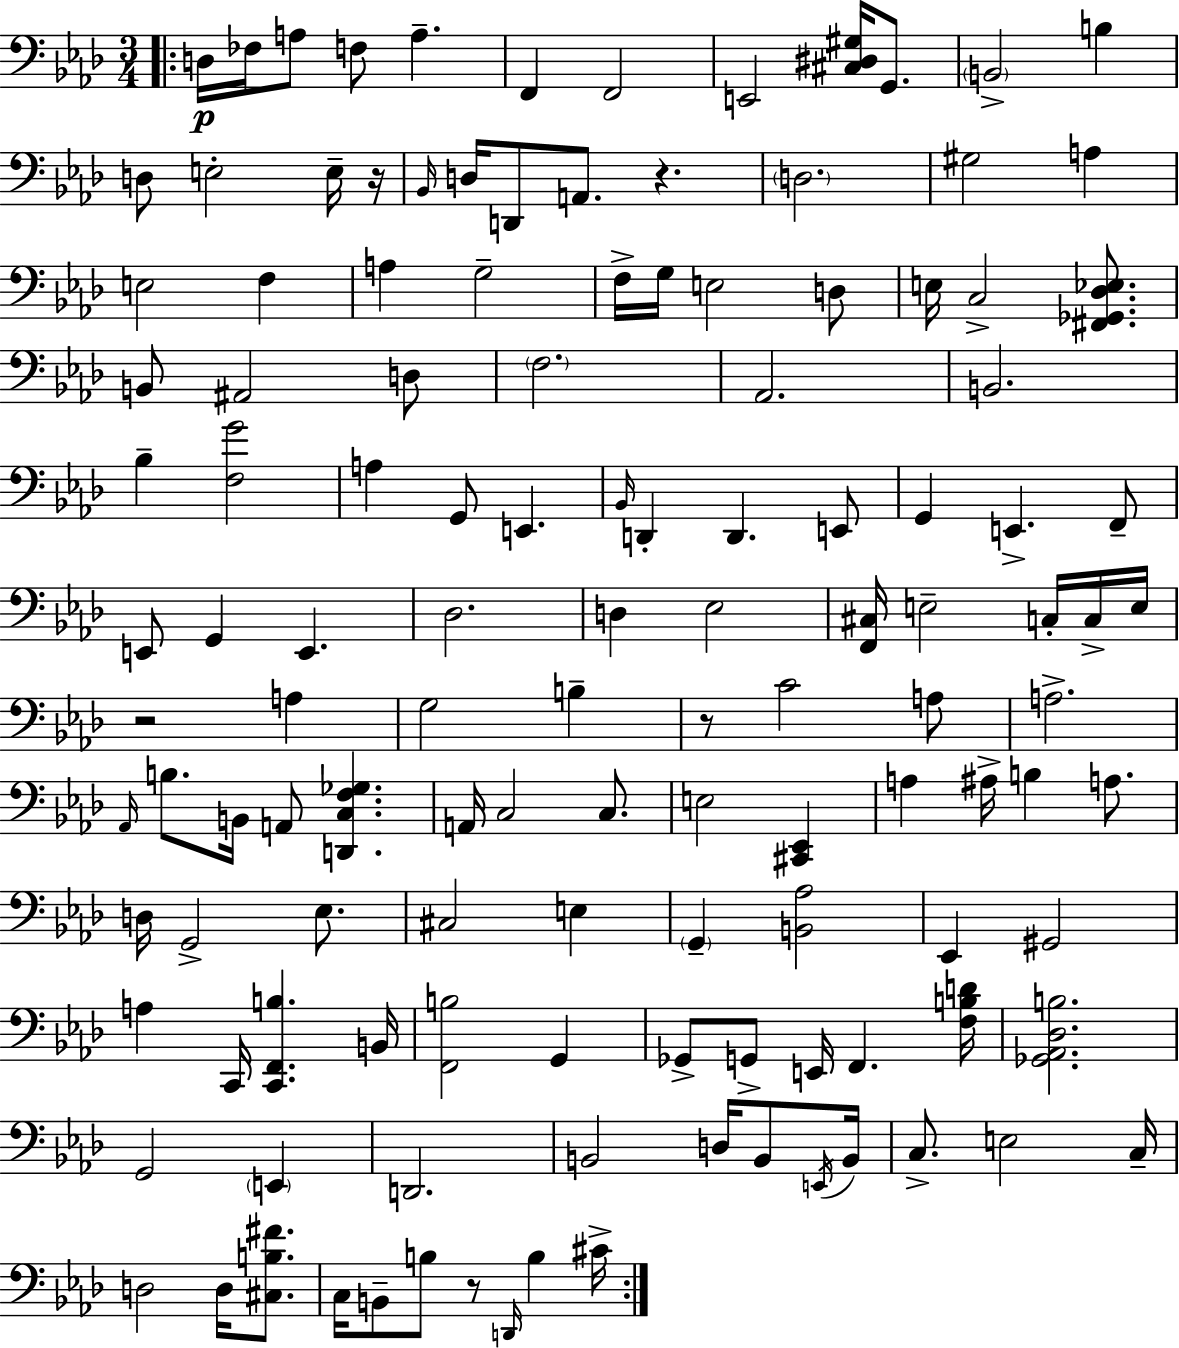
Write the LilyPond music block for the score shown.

{
  \clef bass
  \numericTimeSignature
  \time 3/4
  \key f \minor
  \repeat volta 2 { \bar ".|:" d16\p fes16 a8 f8 a4.-- | f,4 f,2 | e,2 <cis dis gis>16 g,8. | \parenthesize b,2-> b4 | \break d8 e2-. e16-- r16 | \grace { bes,16 } d16 d,8 a,8. r4. | \parenthesize d2. | gis2 a4 | \break e2 f4 | a4 g2-- | f16-> g16 e2 d8 | e16 c2-> <fis, ges, des ees>8. | \break b,8 ais,2 d8 | \parenthesize f2. | aes,2. | b,2. | \break bes4-- <f g'>2 | a4 g,8 e,4. | \grace { bes,16 } d,4-. d,4. e,8 | g,4 e,4.-> f,8-- | \break e,8 g,4 e,4. | des2. | d4 ees2 | <f, cis>16 e2-- c16-. c16-> e16 | \break r2 a4 | g2 b4-- | r8 c'2 a8 | a2.-> | \break \grace { aes,16 } b8. b,16 a,8 <d, c f ges>4. | a,16 c2 c8. | e2 <cis, ees,>4 | a4 ais16-> b4 a8. | \break d16 g,2-> ees8. | cis2 e4 | \parenthesize g,4-- <b, aes>2 | ees,4 gis,2 | \break a4 c,16 <c, f, b>4. b,16 | <f, b>2 g,4 | ges,8-> g,8-> e,16 f,4. <f b d'>16 | <ges, aes, des b>2. | \break g,2 \parenthesize e,4 | d,2. | b,2 d16 b,8 \acciaccatura { e,16 } b,16 | c8.-> e2 c16-- | \break d2 d16 <cis b fis'>8. | c16 b,8-- b8 r8 \grace { d,16 } b4 cis'16-> | }
}